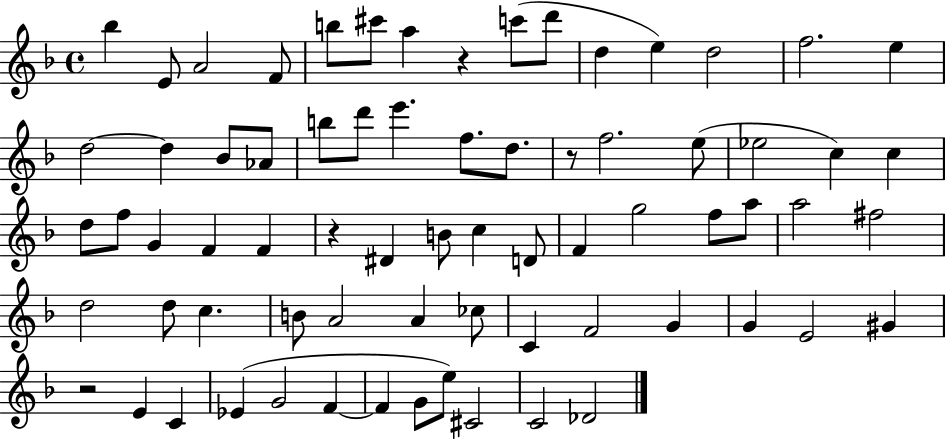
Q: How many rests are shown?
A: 4